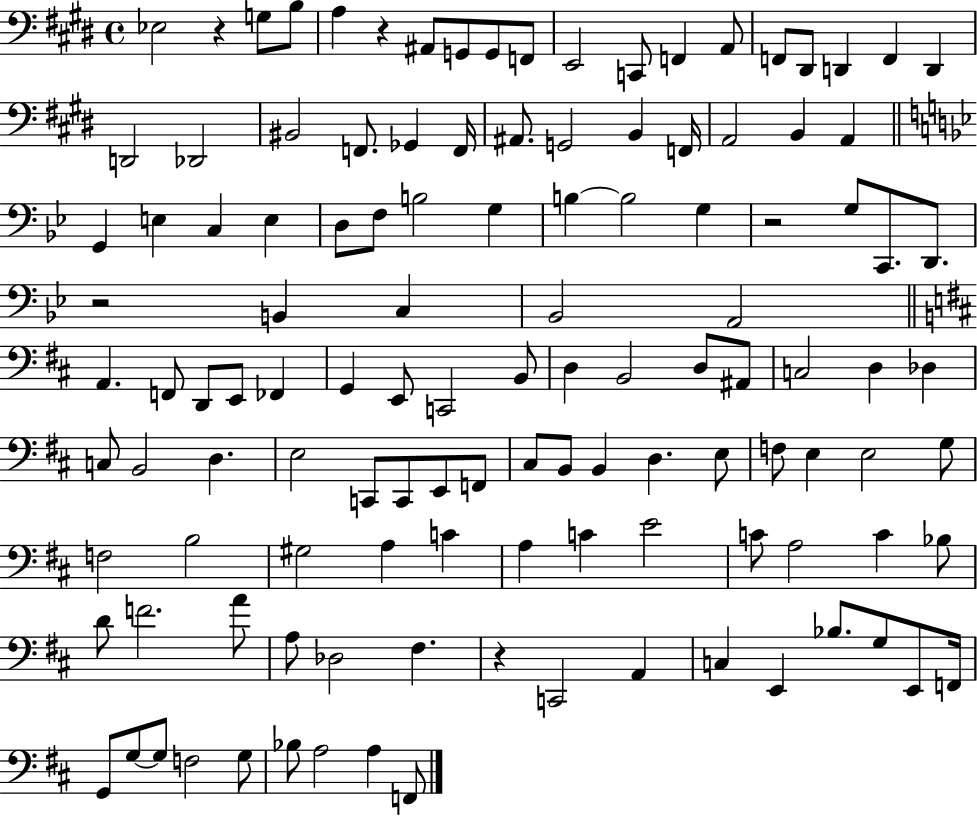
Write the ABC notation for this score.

X:1
T:
M:C
L:1/8
K:E clef=bass
_E,4 z2 =G, B, | A,2 z2 ^A,, =G,, =G,, =F,, | E,,4 =C,, =F,,2 A,, | =F,, D,, =D,,2 =F,,2 =D,,2 |
=D,,4 _D,,4 | ^B,,4 =F,,3/2 _G,,2 =F,,/2 | ^A,,3/2 =G,,4 B,,2 =F,,/2 | A,,4 B,,2 A,,2 ||
K:Gm clef=bass
G,,2 =E,2 C,2 =E,2 | D, F, =B,4 G,2 | =B,2- =B,4 G,2 | z4 G, C,,3/2 D,,3/2 |
z4 =B,,2 C,2 | B,,4 A,,4 ||
K:D clef=bass
A,,3 =F,, D,, E,, _F,,2 | G,,2 E,, =C,,4 B,, | D,2 B,,4 D, ^A,, | =C,4 D,2 _D,2 |
=C, B,,4 D,3 | E,4 =C,, =C,, E,, =F,, | C, B,, B,,2 D,3 E, | =F, E,2 E,4 G, |
=F,4 B,4 | ^G,4 A,2 =C2 | A,2 =C2 E4 | =C A,4 =C2 _B, |
D =F6 A | A, _D,4 F,3 | z2 =C,,4 A,,2 | =C,2 E,,2 _B,3/2 G, E,, =F,,/2 |
G,, G,- G, =F,4 G, | _B, A,4 A,2 =F,, |]